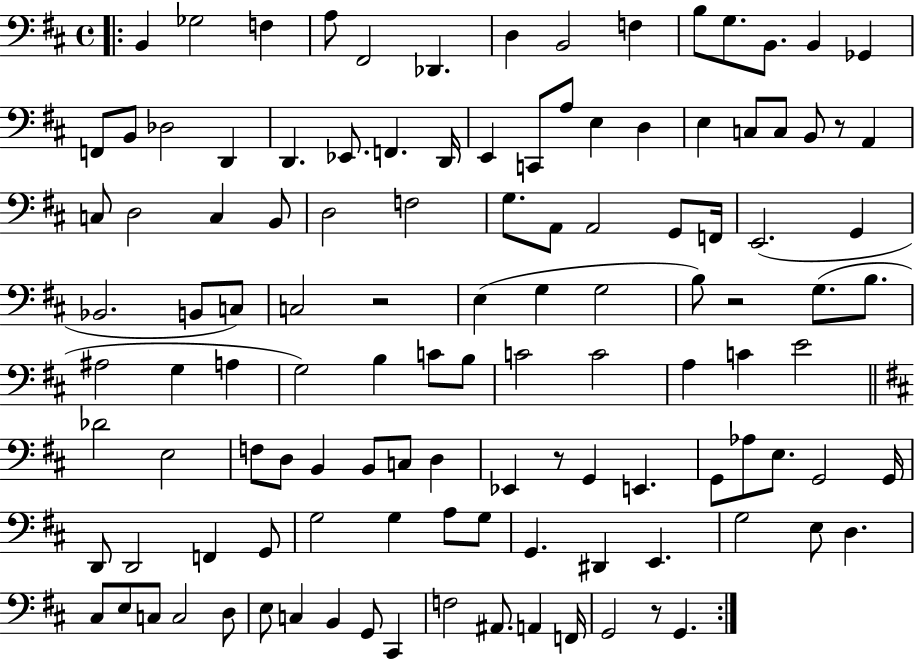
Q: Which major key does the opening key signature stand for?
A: D major